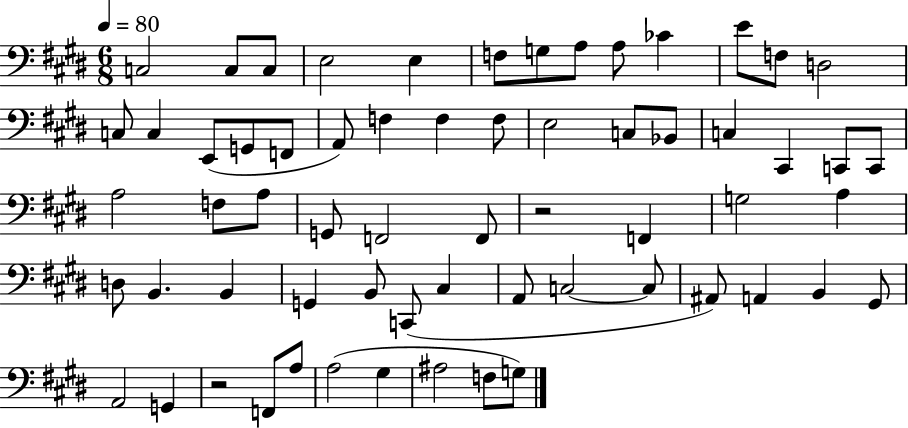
{
  \clef bass
  \numericTimeSignature
  \time 6/8
  \key e \major
  \tempo 4 = 80
  c2 c8 c8 | e2 e4 | f8 g8 a8 a8 ces'4 | e'8 f8 d2 | \break c8 c4 e,8( g,8 f,8 | a,8) f4 f4 f8 | e2 c8 bes,8 | c4 cis,4 c,8 c,8 | \break a2 f8 a8 | g,8 f,2 f,8 | r2 f,4 | g2 a4 | \break d8 b,4. b,4 | g,4 b,8 c,8( cis4 | a,8 c2~ c8 | ais,8) a,4 b,4 gis,8 | \break a,2 g,4 | r2 f,8 a8 | a2( gis4 | ais2 f8 g8) | \break \bar "|."
}